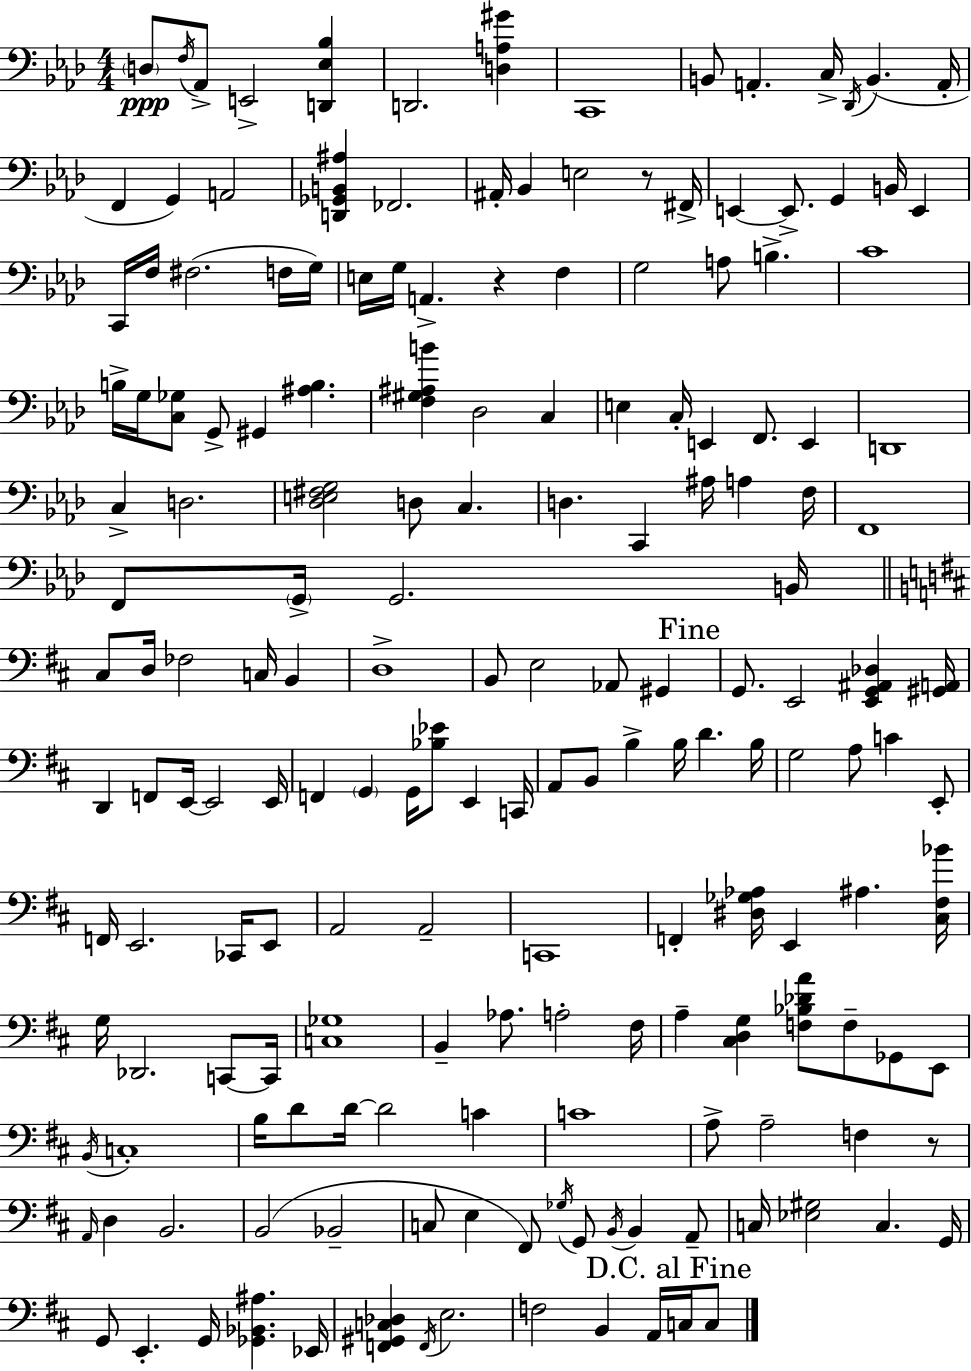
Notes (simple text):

D3/e {F3/s} Ab2/e E2/h [D2,Eb3,Bb3]/q D2/h. [D3,A3,G#4]/q C2/w B2/e A2/q. C3/s {Db2/s} B2/q. A2/s F2/q G2/q A2/h [D2,Gb2,B2,A#3]/q Fb2/h. A#2/s Bb2/q E3/h R/e F#2/s E2/q E2/e. G2/q B2/s E2/q C2/s F3/s F#3/h. F3/s G3/s E3/s G3/s A2/q. R/q F3/q G3/h A3/e B3/q. C4/w B3/s G3/s [C3,Gb3]/e G2/e G#2/q [A#3,B3]/q. [F3,G#3,A#3,B4]/q Db3/h C3/q E3/q C3/s E2/q F2/e. E2/q D2/w C3/q D3/h. [Db3,E3,F#3,G3]/h D3/e C3/q. D3/q. C2/q A#3/s A3/q F3/s F2/w F2/e G2/s G2/h. B2/s C#3/e D3/s Fb3/h C3/s B2/q D3/w B2/e E3/h Ab2/e G#2/q G2/e. E2/h [E2,G2,A#2,Db3]/q [G#2,A2]/s D2/q F2/e E2/s E2/h E2/s F2/q G2/q G2/s [Bb3,Eb4]/e E2/q C2/s A2/e B2/e B3/q B3/s D4/q. B3/s G3/h A3/e C4/q E2/e F2/s E2/h. Cb2/s E2/e A2/h A2/h C2/w F2/q [D#3,Gb3,Ab3]/s E2/q A#3/q. [C#3,F#3,Bb4]/s G3/s Db2/h. C2/e C2/s [C3,Gb3]/w B2/q Ab3/e. A3/h F#3/s A3/q [C#3,D3,G3]/q [F3,Bb3,Db4,A4]/e F3/e Gb2/e E2/e {B2/s} C3/w B3/s D4/e D4/s D4/h C4/q C4/w A3/e A3/h F3/q R/e {A2/s} D3/q B2/h. B2/h Bb2/h C3/e E3/q F#2/e {Gb3/s} G2/e {B2/s} B2/q A2/e C3/s [Eb3,G#3]/h C3/q. G2/s G2/e E2/q. G2/s [Gb2,Bb2,A#3]/q. Eb2/s [F2,G#2,C3,Db3]/q {F2/s} E3/h. F3/h B2/q A2/s C3/s C3/e